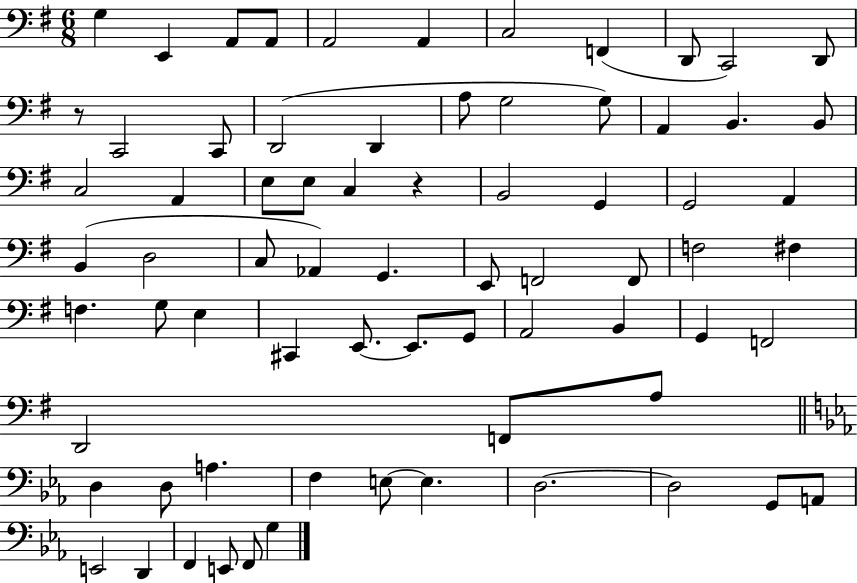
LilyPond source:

{
  \clef bass
  \numericTimeSignature
  \time 6/8
  \key g \major
  g4 e,4 a,8 a,8 | a,2 a,4 | c2 f,4( | d,8 c,2) d,8 | \break r8 c,2 c,8 | d,2( d,4 | a8 g2 g8) | a,4 b,4. b,8 | \break c2 a,4 | e8 e8 c4 r4 | b,2 g,4 | g,2 a,4 | \break b,4( d2 | c8 aes,4) g,4. | e,8 f,2 f,8 | f2 fis4 | \break f4. g8 e4 | cis,4 e,8.~ e,8. g,8 | a,2 b,4 | g,4 f,2 | \break d,2 f,8 a8 | \bar "||" \break \key c \minor d4 d8 a4. | f4 e8~ e4. | d2.~ | d2 g,8 a,8 | \break e,2 d,4 | f,4 e,8 f,8 g4 | \bar "|."
}